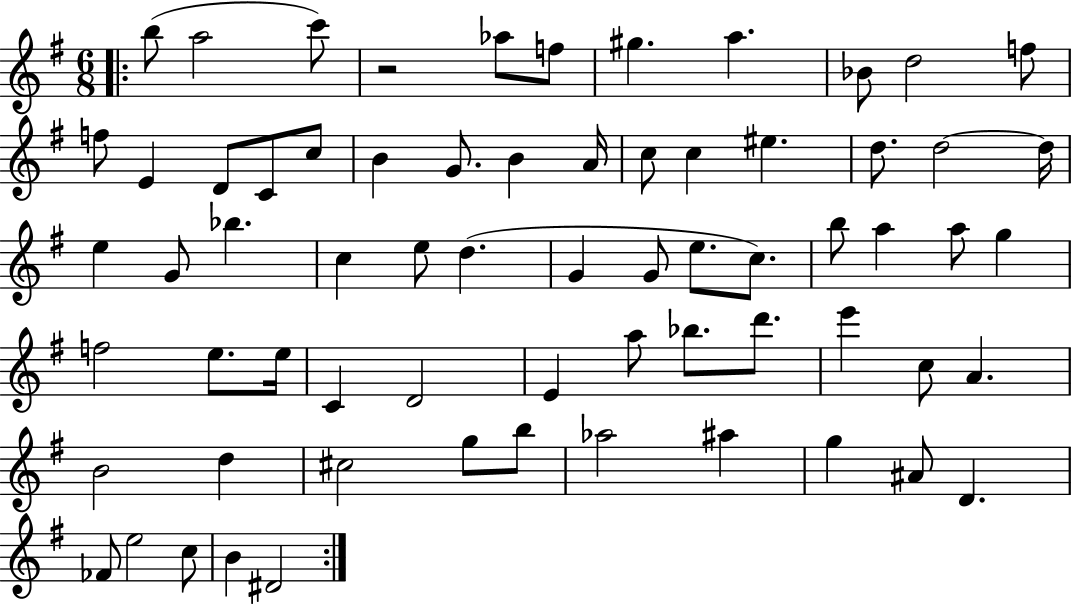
B5/e A5/h C6/e R/h Ab5/e F5/e G#5/q. A5/q. Bb4/e D5/h F5/e F5/e E4/q D4/e C4/e C5/e B4/q G4/e. B4/q A4/s C5/e C5/q E#5/q. D5/e. D5/h D5/s E5/q G4/e Bb5/q. C5/q E5/e D5/q. G4/q G4/e E5/e. C5/e. B5/e A5/q A5/e G5/q F5/h E5/e. E5/s C4/q D4/h E4/q A5/e Bb5/e. D6/e. E6/q C5/e A4/q. B4/h D5/q C#5/h G5/e B5/e Ab5/h A#5/q G5/q A#4/e D4/q. Fb4/e E5/h C5/e B4/q D#4/h